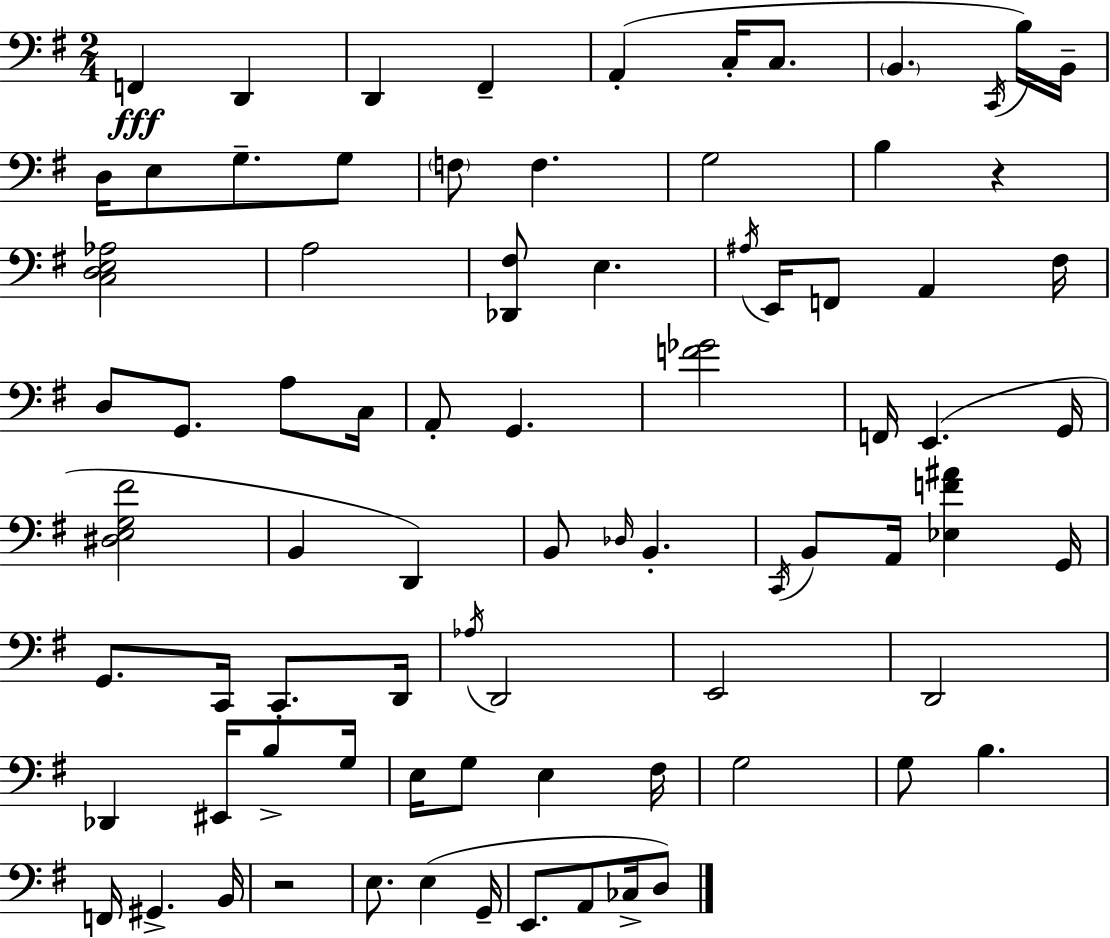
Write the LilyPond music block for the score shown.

{
  \clef bass
  \numericTimeSignature
  \time 2/4
  \key e \minor
  f,4\fff d,4 | d,4 fis,4-- | a,4-.( c16-. c8. | \parenthesize b,4. \acciaccatura { c,16 }) b16 b,16-- | \break d16 e8 g8.-- g8 | \parenthesize f8 f4. | g2 | b4 r4 | \break <c d e aes>2 | a2 | <des, fis>8 e4. | \acciaccatura { ais16 } e,16 f,8 a,4 fis16 | \break d8 g,8. a8 c16 | a,8-. g,4. | <f' ges'>2 | f,16 e,4.( g,16 | \break <dis e g fis'>2 | b,4 d,4) | b,8 \grace { des16 } b,4.-. | \acciaccatura { c,16 } b,8 a,16 <ees f' ais'>4 g,16 | \break g,8. c,16 c,8.-. d,16 | \acciaccatura { aes16 } d,2 | e,2 | d,2 | \break des,4 eis,16 b8-> g16 | e16 g8 e4 fis16 | g2 | g8 b4. | \break f,16 gis,4.-> b,16 | r2 | e8. e4( g,16-- | e,8. a,8 ces16-> d8) | \break \bar "|."
}